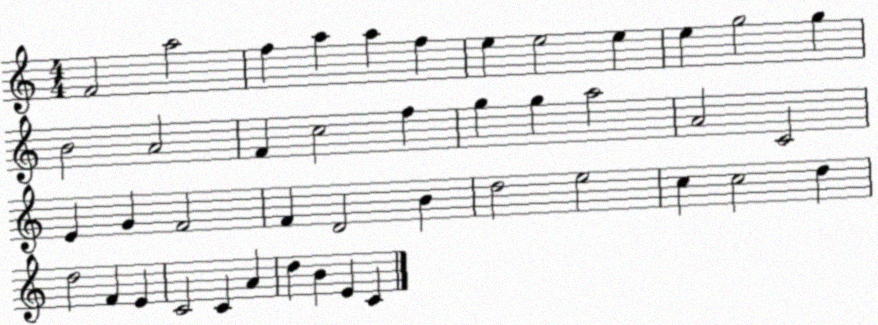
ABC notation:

X:1
T:
M:4/4
L:1/8
K:C
F4 a4 | f2 a2 a2 f2 | e2 e4 e2 | e2 g4 g2 |
B4 A4 | F2 c4 f2 | g2 g2 a4 | A4 C4 |
E2 G2 F4 | F2 D4 B2 | d4 e4 | c2 c4 d2 |
d4 F2 E2 | C4 C2 A2 | d2 B2 E2 C2 |]